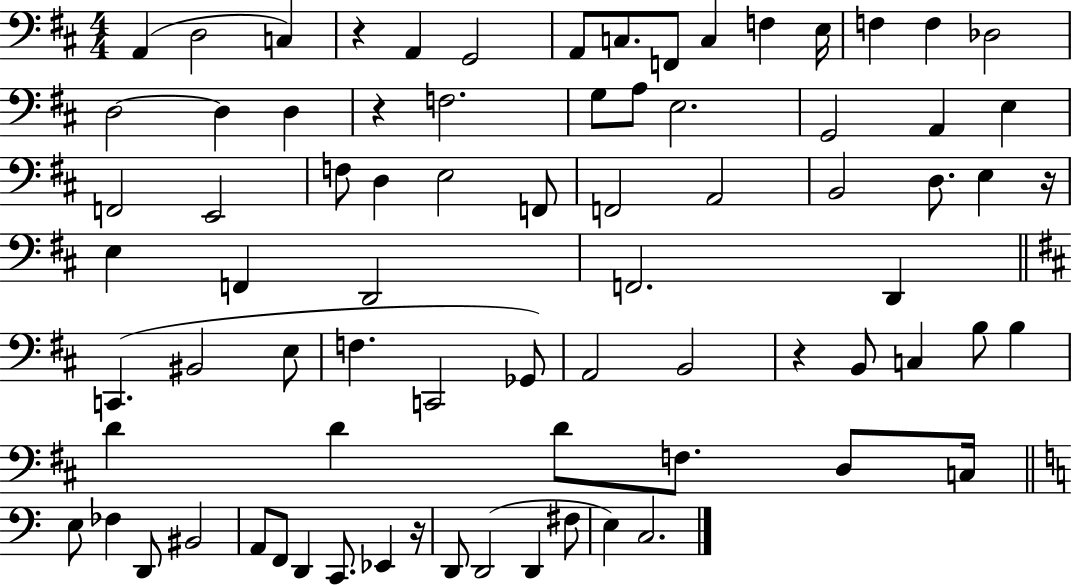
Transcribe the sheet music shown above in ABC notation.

X:1
T:
M:4/4
L:1/8
K:D clef=bass
(A,,2 D,4 =C,2) | z2 A,,2 G,,4 | A,, =C,3/2 =F,, =C,2 =F,2 E,/2 | =F,2 =F,2 _D,4 |
D,4- D,2 D,2 | z2 =F,6 | G, A, E,6 | G,,4 A,,2 E,2 |
=F,,4 E,,4 | =F, D,2 E,4 =F,, | =F,,4 A,,4 | B,,4 D,3/2 E,2 z/2 |
E,2 =F,,2 D,,4 | =F,,6 D,,2 ||
K:Bm clef=bass
(=C,,3 ^B,,4 E, | =F,3 =C,,4 _G,,) | A,,4 B,,4 | z2 B,, =C,2 B, B,2 |
D2 D2 D =F,3/2 D, =C,/2 ||
K:C clef=bass
E, _F,2 D,, ^B,,4 | A,, F,, D,,2 C,,3/2 _E,,2 z/2 | D,, (D,,4 D,,2 ^F, | E,2) C,6 |]